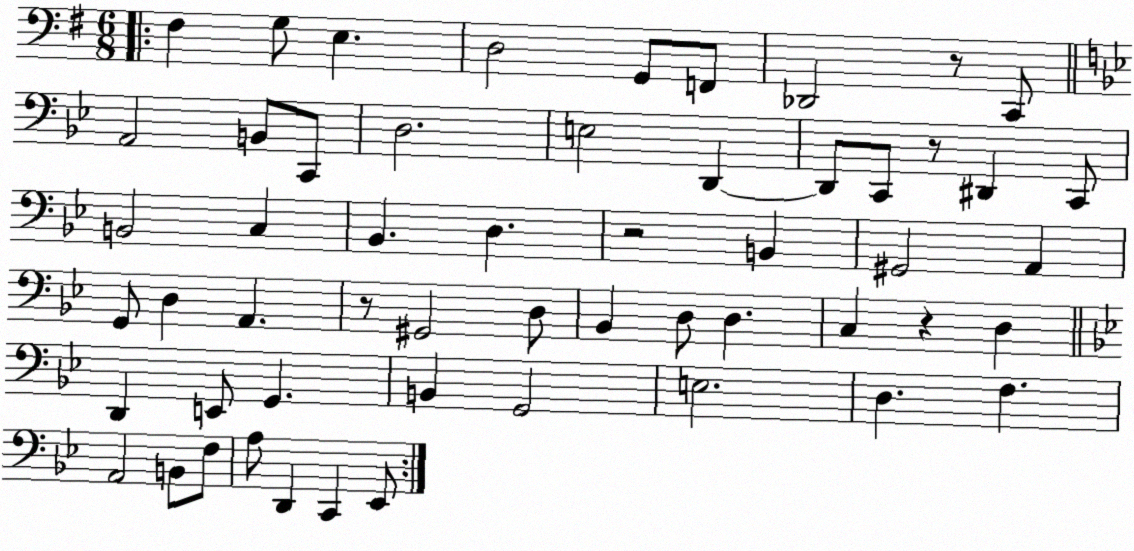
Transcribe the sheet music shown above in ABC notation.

X:1
T:
M:6/8
L:1/8
K:G clef=bass
|: F,2 G, E,3 | D,4 G,, =F,, | _D,,4 z C,, ||
K:Bb clef=bass
A,,4 =B,, C,, | D,6 | =E,4 D,,2- | D,, C,, z ^D,,2 C,, |
=B,,4 C,2 | B,,3 D,3 | z4 =B,,2 | ^G,,4 A,,2 |
G,, D,2 A,,3 | z ^G,,4 D, | B,,2 D, D,3 | C,2 z2 D,2 ||
K:Bb clef=bass
D,,2 =E,, G,,3 | =B,,2 G,,4 | =E,6 | D,3 F,3 |
A,,4 =B,, F, | A, D,,2 C,,2 E,, :|